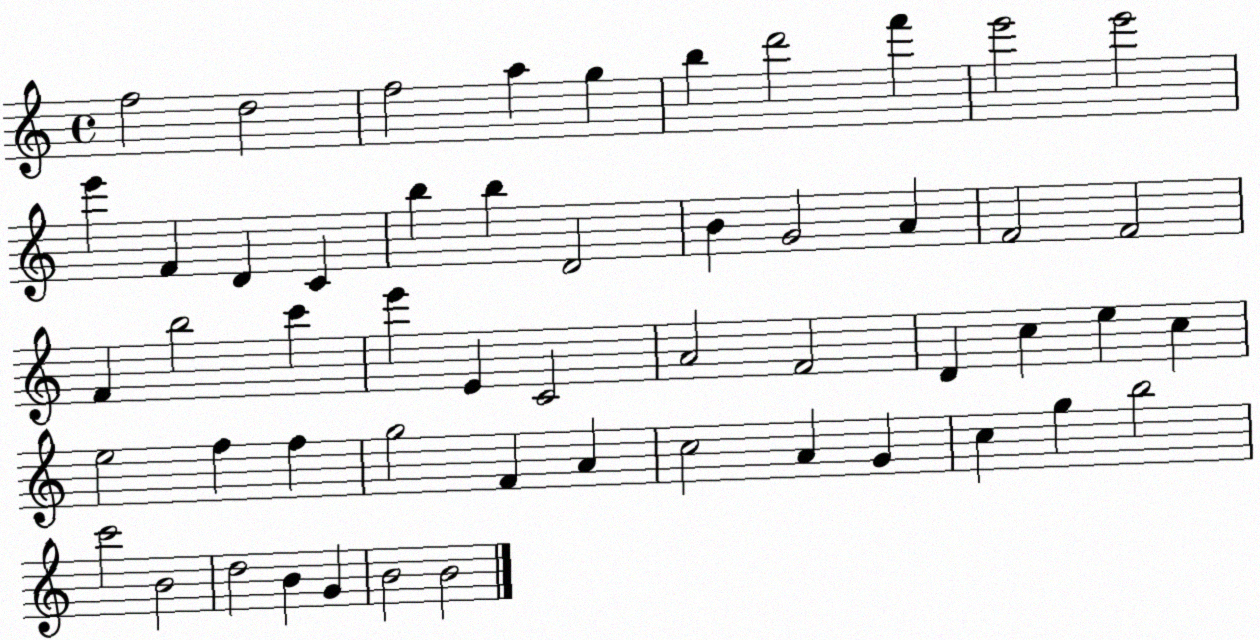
X:1
T:
M:C
L:1/8
K:C
f4 d4 | f4 a2 g2 | b2 d'4 f'2 | e'4 e'4 |
e'2 F2 D2 C2 | b2 b2 D4 | B2 G4 A2 | F4 F4 |
F2 b4 c'2 | e'2 E2 C4 | A4 F4 | D2 c2 e2 c2 |
e4 f2 f2 | g4 F2 A2 | c4 A2 G2 | c2 g2 b4 |
c'4 B4 | d4 B2 G2 | B4 B4 |]